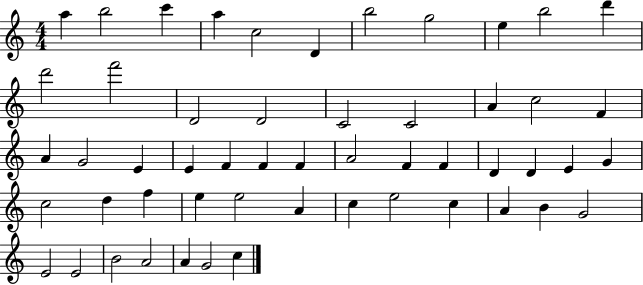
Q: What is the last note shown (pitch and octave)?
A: C5